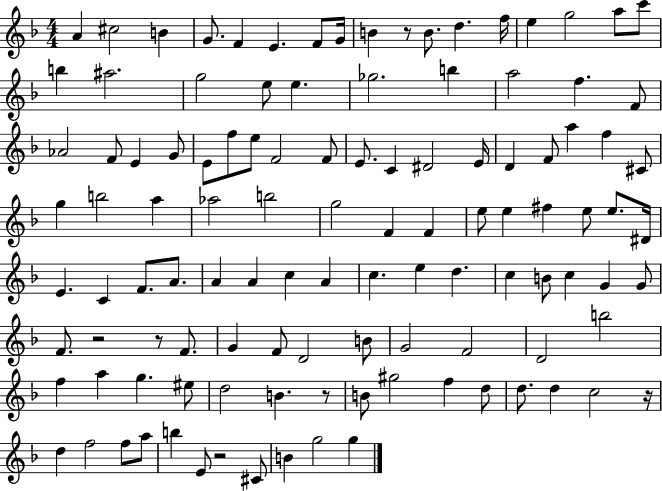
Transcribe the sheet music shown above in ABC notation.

X:1
T:
M:4/4
L:1/8
K:F
A2 ^c4 =B2 | G3/2 F2 E3 F G/2 | =B2 z =B3/2 d3 f/2 | e2 g4 a c' |
=b2 ^a6 | g4 e e3 | _g6 =b2 | a4 f3 F |
_A4 F E2 G | E f e F4 F | E3/2 C2 ^D4 E/2 | D2 F a2 f2 ^C |
g2 =b4 a2 | _a4 =b4 | g4 F2 F2 | e e2 ^f2 e e3/2 ^D/2 |
E3 C2 F3/2 A3/2 | A2 A2 c2 A2 | c3 e2 d3 | c2 =B c2 G2 G |
F3/2 z4 z F3/2 | G2 F D4 =B | G4 F4 | D4 =b4 |
f2 a2 g3 ^e | d4 =B3 z | =B ^g4 f2 d | d3/2 d2 c4 z/2 |
d2 f4 f a | =b2 E z4 ^C | =B2 g4 g2 |]